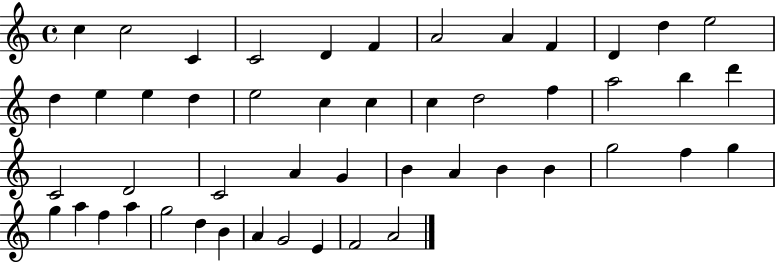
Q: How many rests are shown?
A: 0